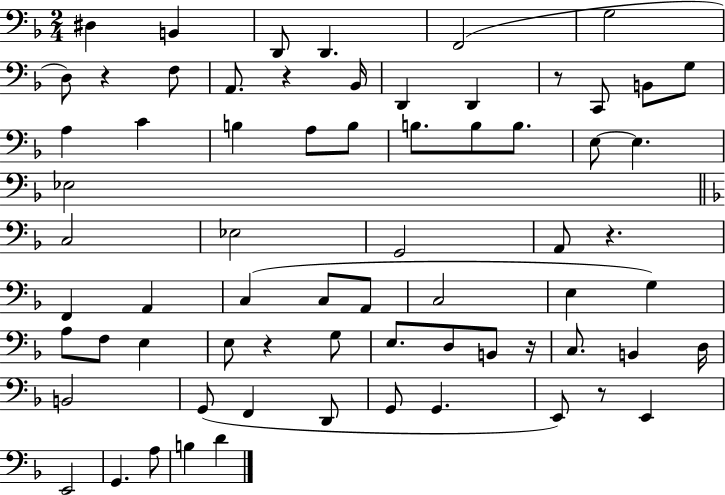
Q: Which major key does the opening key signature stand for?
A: F major